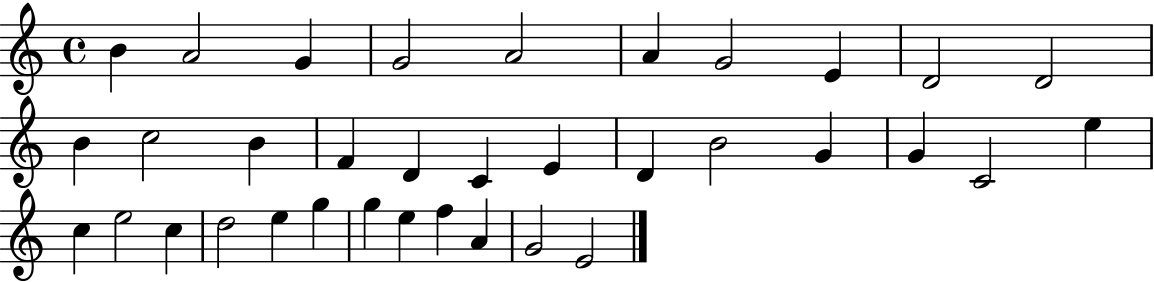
B4/q A4/h G4/q G4/h A4/h A4/q G4/h E4/q D4/h D4/h B4/q C5/h B4/q F4/q D4/q C4/q E4/q D4/q B4/h G4/q G4/q C4/h E5/q C5/q E5/h C5/q D5/h E5/q G5/q G5/q E5/q F5/q A4/q G4/h E4/h